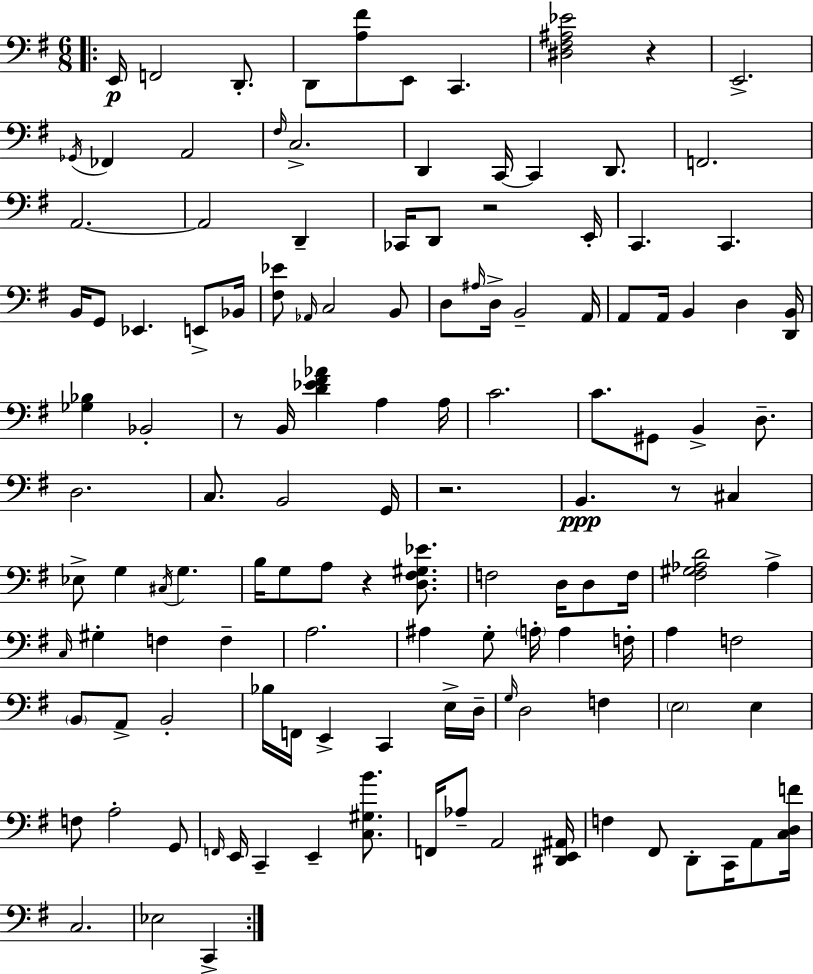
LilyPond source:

{
  \clef bass
  \numericTimeSignature
  \time 6/8
  \key g \major
  \repeat volta 2 { \bar ".|:" e,16\p f,2 d,8.-. | d,8 <a fis'>8 e,8 c,4. | <dis fis ais ees'>2 r4 | e,2.-> | \break \acciaccatura { ges,16 } fes,4 a,2 | \grace { fis16 } c2.-> | d,4 c,16~ c,4 d,8. | f,2. | \break a,2.~ | a,2 d,4-- | ces,16 d,8 r2 e,16-. | c,4. c,4. | \break b,16 g,8 ees,4. e,8-> bes,16 | <fis ees'>8 \grace { aes,16 } c2 b,8 | d8 \grace { ais16 } d16-> b,2-- a,16 | a,8 a,16 b,4 d4 <d, b,>16 | \break <ges bes>4 bes,2-. | r8 b,16 <d' ees' fis' aes'>4 a4 a16 | c'2. | c'8. gis,8 b,4-> d8.-- | \break d2. | c8. b,2 g,16 | r2. | b,4.\ppp r8 cis4 | \break ees8-> g4 \acciaccatura { cis16 } g4. | b16 g8 a8 r4 <d fis gis ees'>8. | f2 d16 d8 f16 | <fis gis aes d'>2 aes4-> | \break \grace { c16 } gis4-. f4 f4-- | a2. | ais4 g8-. \parenthesize a16-. a4 f16-. | a4 f2 | \break \parenthesize b,8 a,8-> b,2-. | bes16 f,16 e,4-> c,4 e16-> d16-- | \grace { g16 } d2 f4 | \parenthesize e2 e4 | \break f8 a2-. g,8 | \grace { f,16 } e,16 c,4-- e,4-- <c gis b'>8. | f,16 aes8-- a,2 <dis, e, ais,>16 | f4 fis,8 d,8-. c,16 a,8 <c d f'>16 | \break c2. | ees2 c,4-> | }
}